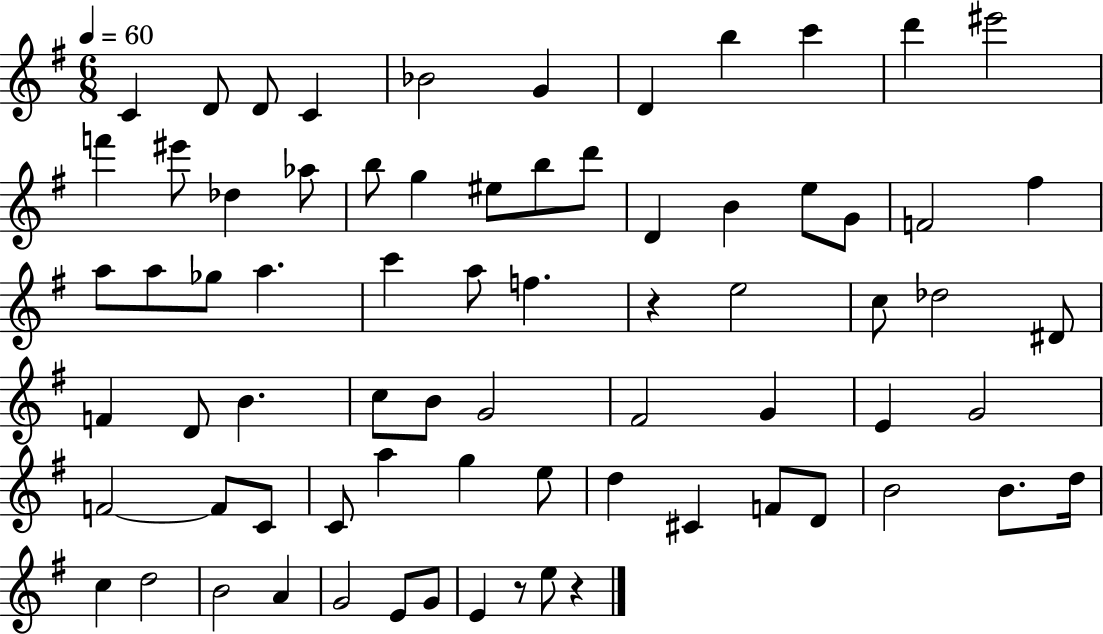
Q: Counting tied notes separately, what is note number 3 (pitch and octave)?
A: D4